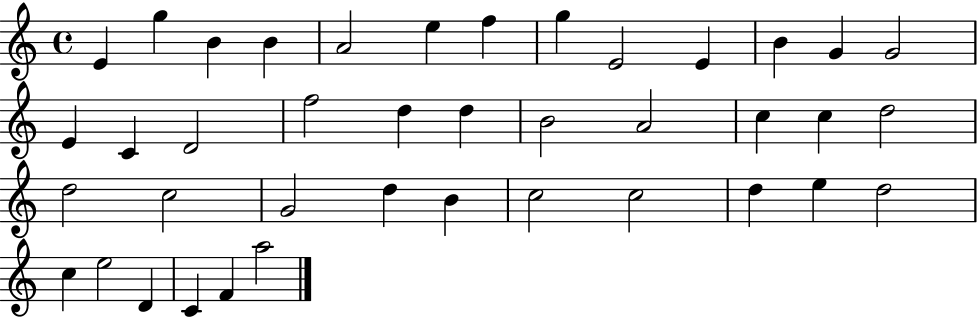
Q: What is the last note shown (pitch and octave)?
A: A5